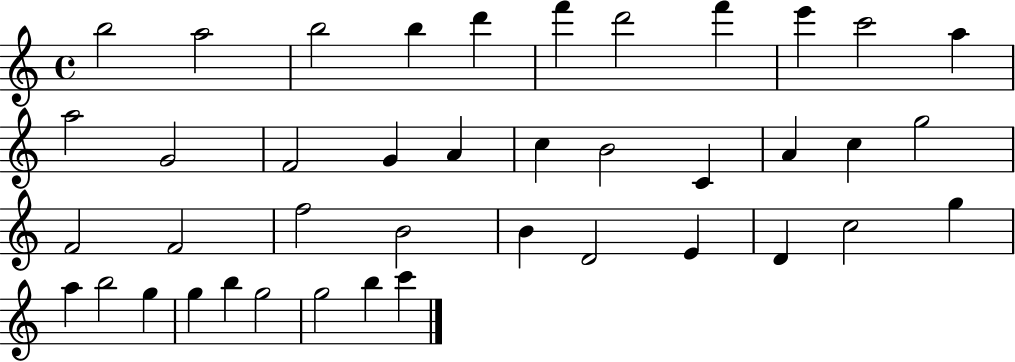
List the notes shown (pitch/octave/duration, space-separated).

B5/h A5/h B5/h B5/q D6/q F6/q D6/h F6/q E6/q C6/h A5/q A5/h G4/h F4/h G4/q A4/q C5/q B4/h C4/q A4/q C5/q G5/h F4/h F4/h F5/h B4/h B4/q D4/h E4/q D4/q C5/h G5/q A5/q B5/h G5/q G5/q B5/q G5/h G5/h B5/q C6/q